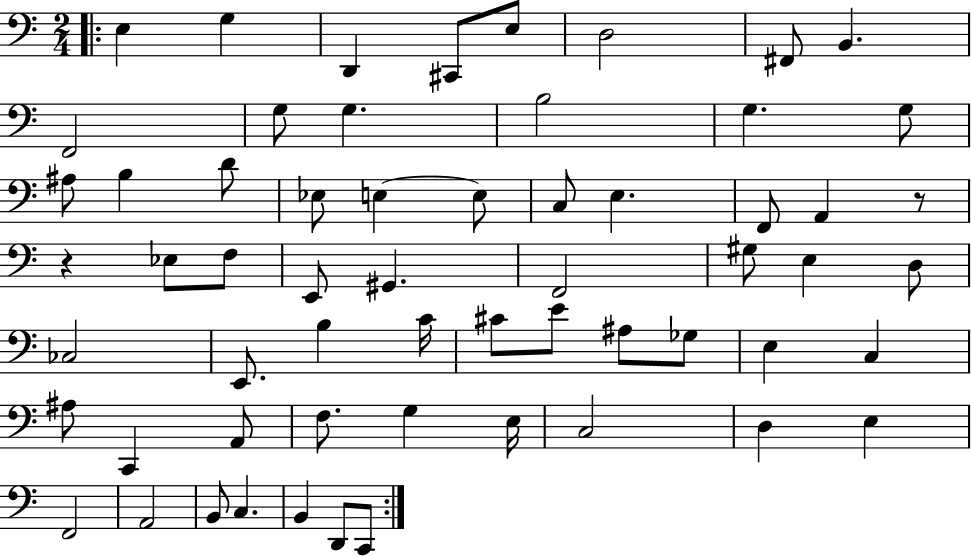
X:1
T:
M:2/4
L:1/8
K:C clef=bass
|: E,2 G,2 | D,,2 ^C,, E, | D,4 | ^F,, B,,3 |
F,,4 | G, G,3 | B,4 | G,3 G, |
^A, B,2 D | _E, =E,2- =E, | C, E,3 | F,, A,,2 z |
z2 _E, F, | E,, ^G,,3 | F,,4 | ^G, E,2 D, |
_C,4 | E,,3/2 B,2 C/2 | ^C E ^A, _G, | E,2 C,2 |
^A, C,,2 =A,, | F,3/2 G,2 E,/2 | C,4 | D,2 E,2 |
F,,4 | A,,4 | B,, C,3 | B,,2 D,, C,, :|